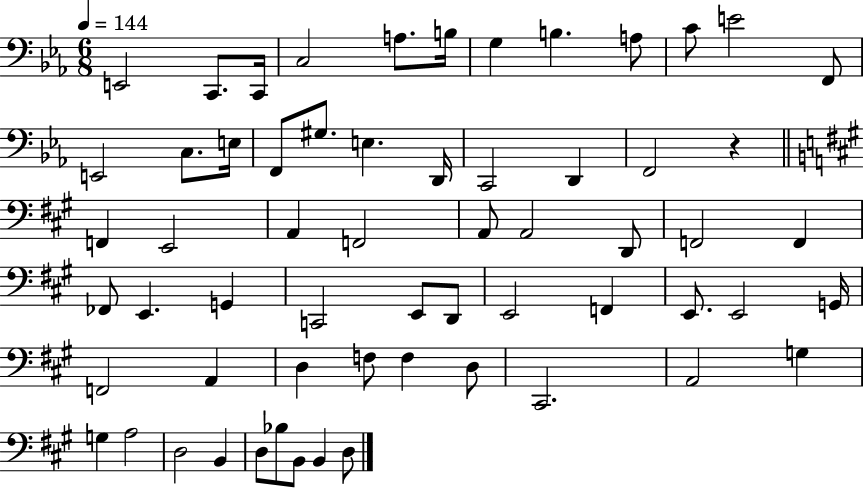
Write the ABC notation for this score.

X:1
T:
M:6/8
L:1/8
Q:1/4=144
K:Eb clef=bass
=E,,4 C,,3/2 C,,/2 | C,4 =A,3/2 =B,/2 | G,2 =B,3 =A, | C =E4 F,, |
=E,,4 C,3/2 =E,/2 | F,, ^G,3/2 =E,3 D,,/2 | C,,4 D,,2 | F,,4 z2 ||
K:A clef=bass
=F,,2 E,,4 | A,,2 =F,,4 | A,, A,,4 D,, | =F,,4 =F,,2 |
_F,, E,,3 =G,,2 | =C,,4 E,, D,, | E,,4 =F,,2 | E,,3/2 E,,4 =G,,/2 |
=F,,4 A,,2 | D,2 =F, =F,2 D, | C,,6 | A,,4 =G,2 |
=G,2 A,4 | D,4 B,,2 | D, _B, =B,, =B,,2 D, |]